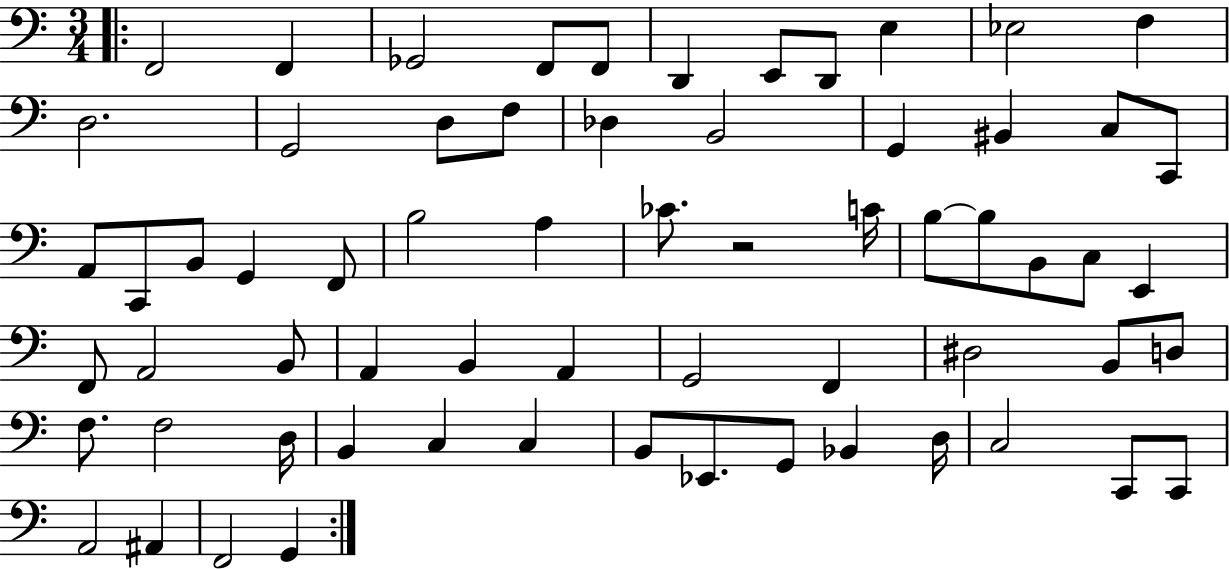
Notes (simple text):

F2/h F2/q Gb2/h F2/e F2/e D2/q E2/e D2/e E3/q Eb3/h F3/q D3/h. G2/h D3/e F3/e Db3/q B2/h G2/q B#2/q C3/e C2/e A2/e C2/e B2/e G2/q F2/e B3/h A3/q Cb4/e. R/h C4/s B3/e B3/e B2/e C3/e E2/q F2/e A2/h B2/e A2/q B2/q A2/q G2/h F2/q D#3/h B2/e D3/e F3/e. F3/h D3/s B2/q C3/q C3/q B2/e Eb2/e. G2/e Bb2/q D3/s C3/h C2/e C2/e A2/h A#2/q F2/h G2/q